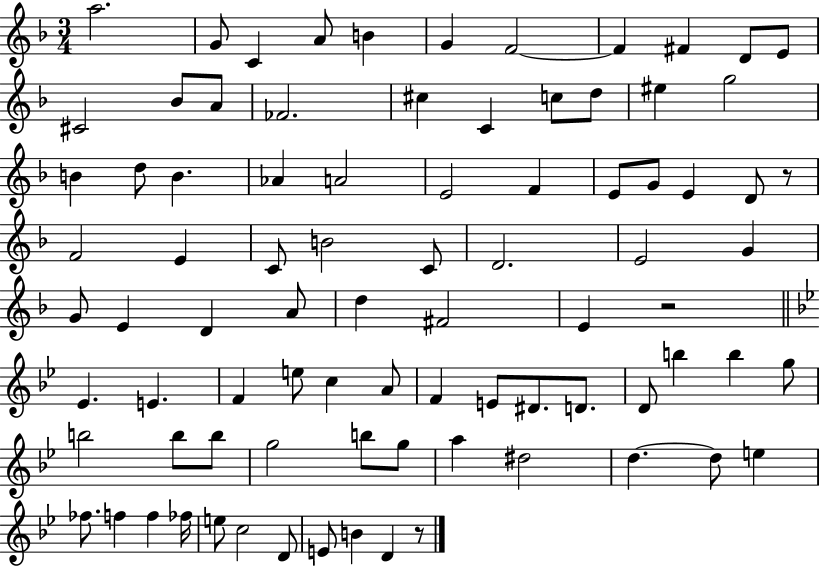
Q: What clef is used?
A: treble